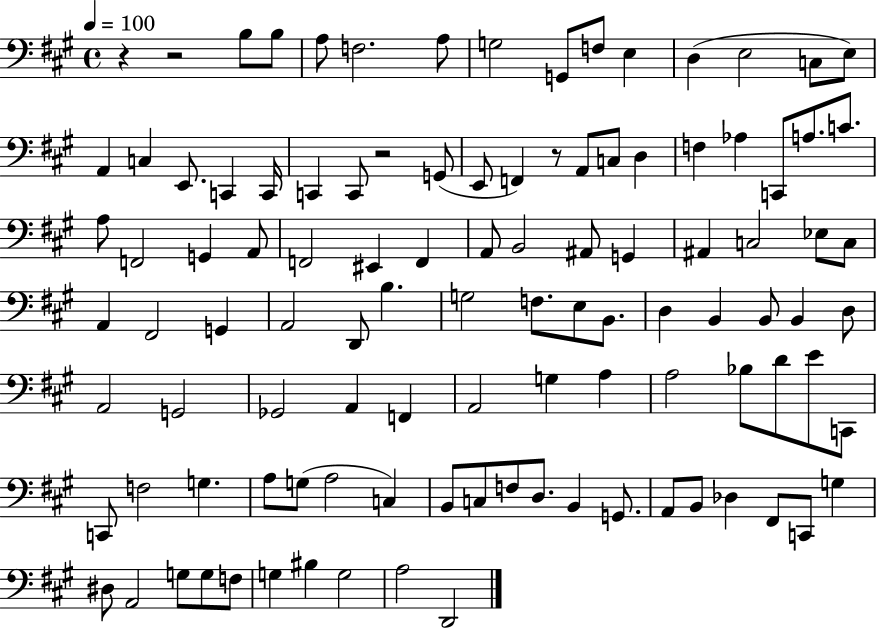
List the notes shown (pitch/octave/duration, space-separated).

R/q R/h B3/e B3/e A3/e F3/h. A3/e G3/h G2/e F3/e E3/q D3/q E3/h C3/e E3/e A2/q C3/q E2/e. C2/q C2/s C2/q C2/e R/h G2/e E2/e F2/q R/e A2/e C3/e D3/q F3/q Ab3/q C2/e A3/e. C4/e. A3/e F2/h G2/q A2/e F2/h E#2/q F2/q A2/e B2/h A#2/e G2/q A#2/q C3/h Eb3/e C3/e A2/q F#2/h G2/q A2/h D2/e B3/q. G3/h F3/e. E3/e B2/e. D3/q B2/q B2/e B2/q D3/e A2/h G2/h Gb2/h A2/q F2/q A2/h G3/q A3/q A3/h Bb3/e D4/e E4/e C2/e C2/e F3/h G3/q. A3/e G3/e A3/h C3/q B2/e C3/e F3/e D3/e. B2/q G2/e. A2/e B2/e Db3/q F#2/e C2/e G3/q D#3/e A2/h G3/e G3/e F3/e G3/q B#3/q G3/h A3/h D2/h